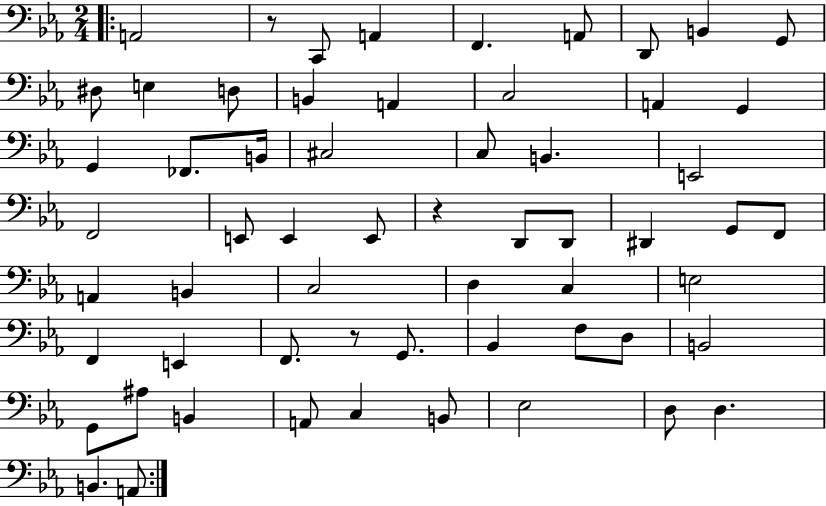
A2/h R/e C2/e A2/q F2/q. A2/e D2/e B2/q G2/e D#3/e E3/q D3/e B2/q A2/q C3/h A2/q G2/q G2/q Fb2/e. B2/s C#3/h C3/e B2/q. E2/h F2/h E2/e E2/q E2/e R/q D2/e D2/e D#2/q G2/e F2/e A2/q B2/q C3/h D3/q C3/q E3/h F2/q E2/q F2/e. R/e G2/e. Bb2/q F3/e D3/e B2/h G2/e A#3/e B2/q A2/e C3/q B2/e Eb3/h D3/e D3/q. B2/q. A2/e